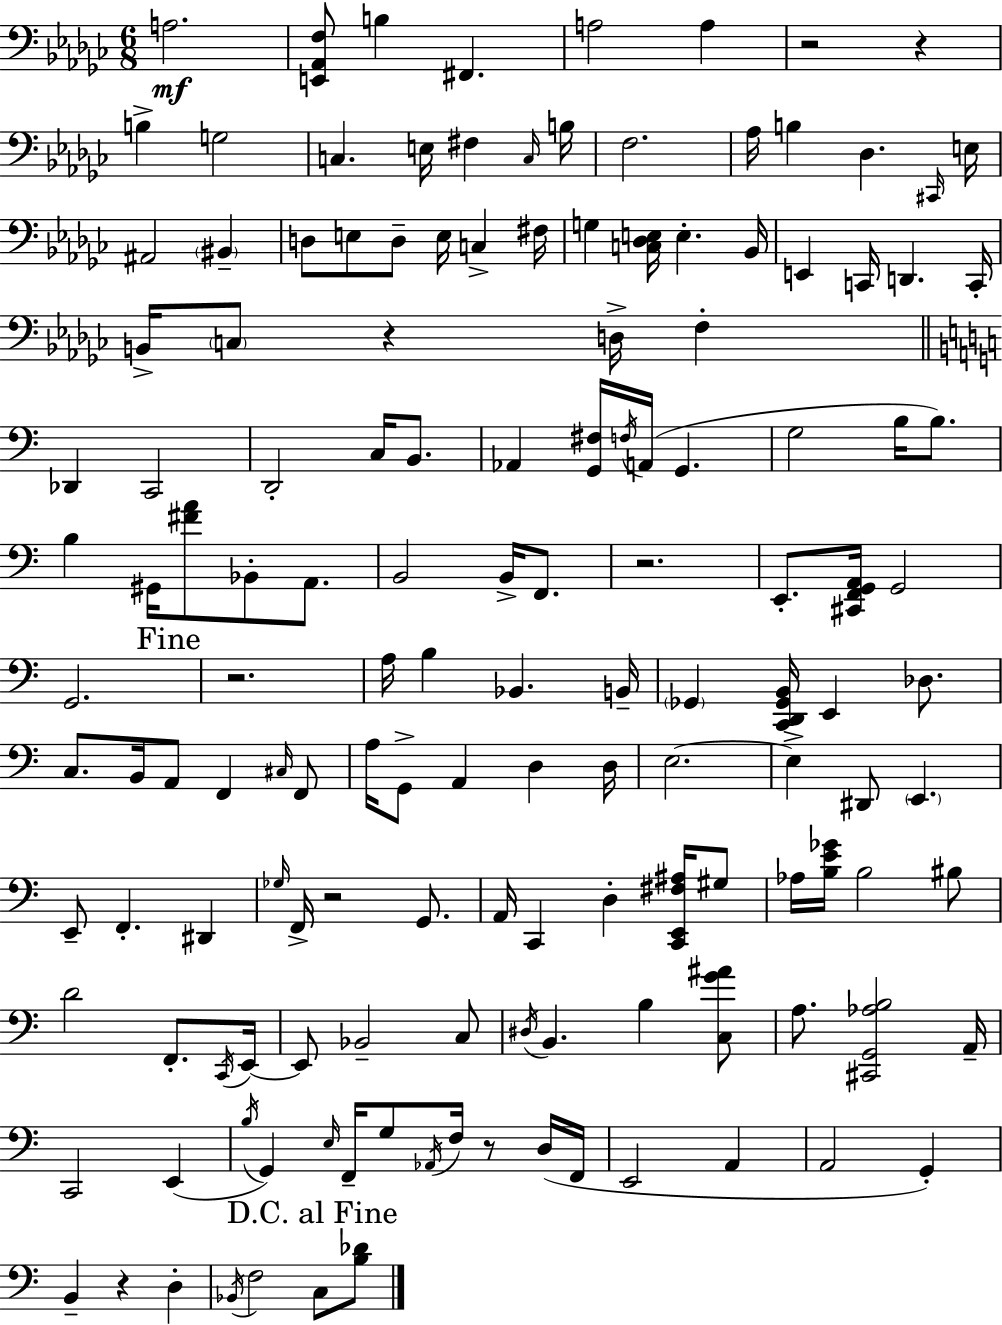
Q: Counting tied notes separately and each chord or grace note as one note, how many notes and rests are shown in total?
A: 145